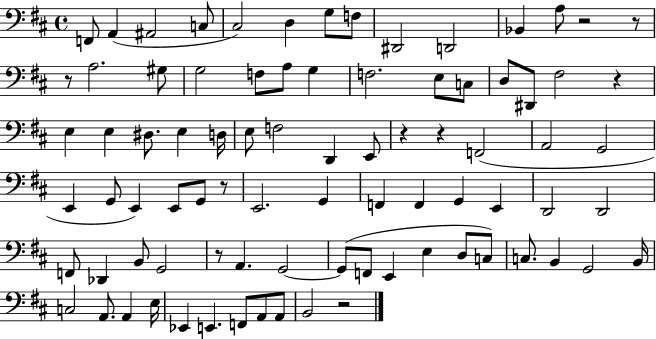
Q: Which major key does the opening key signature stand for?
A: D major